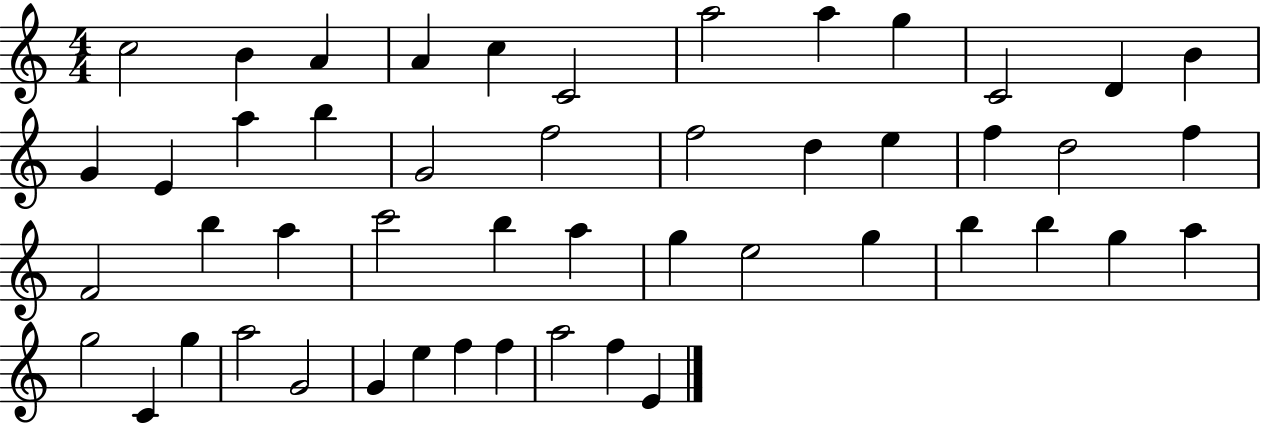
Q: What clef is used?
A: treble